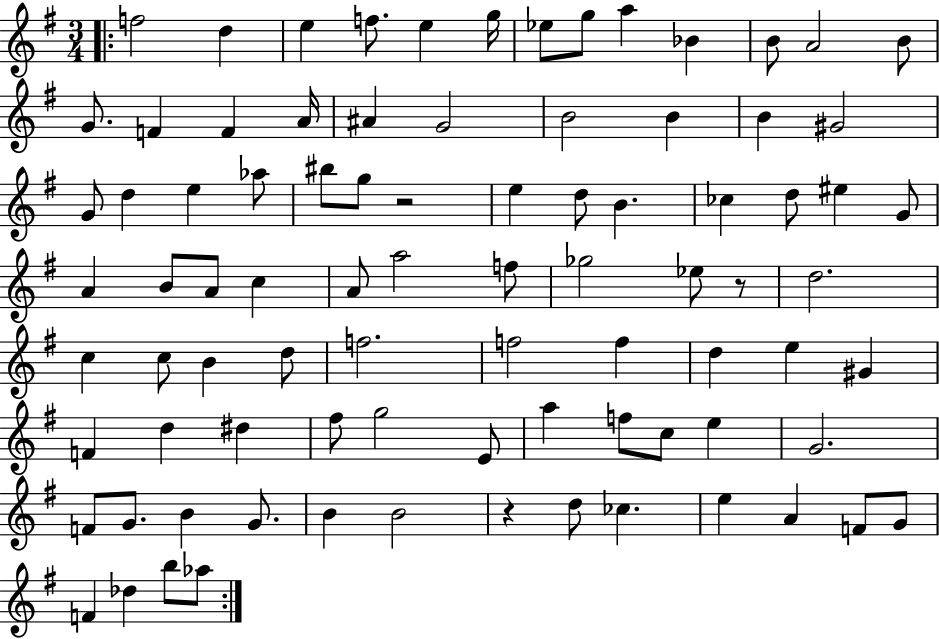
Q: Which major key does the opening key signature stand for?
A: G major